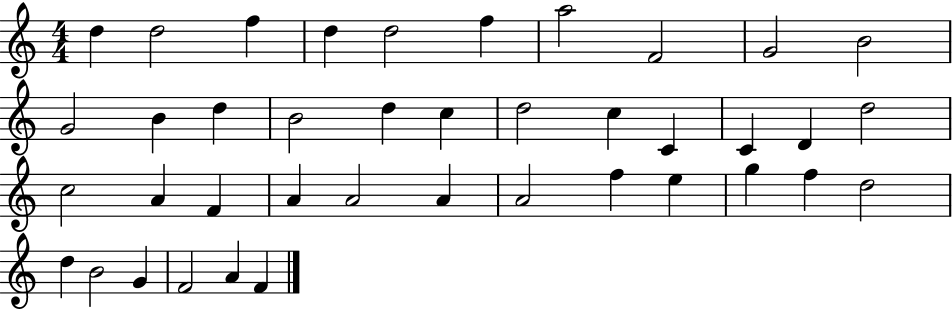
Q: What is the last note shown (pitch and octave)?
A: F4